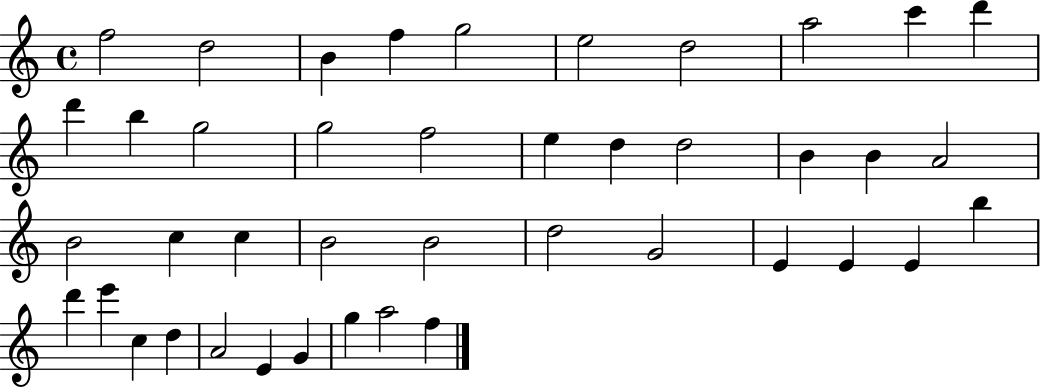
{
  \clef treble
  \time 4/4
  \defaultTimeSignature
  \key c \major
  f''2 d''2 | b'4 f''4 g''2 | e''2 d''2 | a''2 c'''4 d'''4 | \break d'''4 b''4 g''2 | g''2 f''2 | e''4 d''4 d''2 | b'4 b'4 a'2 | \break b'2 c''4 c''4 | b'2 b'2 | d''2 g'2 | e'4 e'4 e'4 b''4 | \break d'''4 e'''4 c''4 d''4 | a'2 e'4 g'4 | g''4 a''2 f''4 | \bar "|."
}